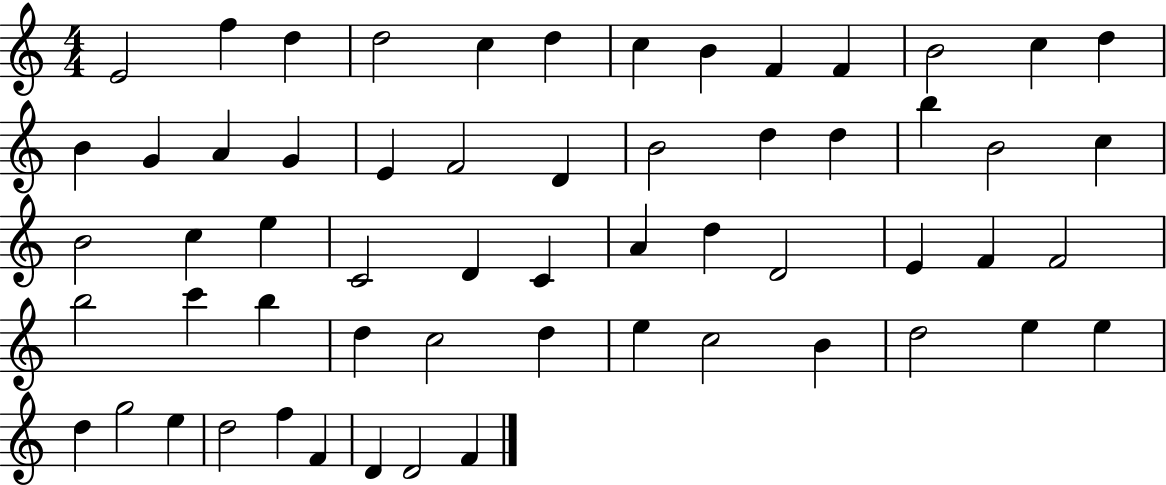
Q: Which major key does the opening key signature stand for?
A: C major